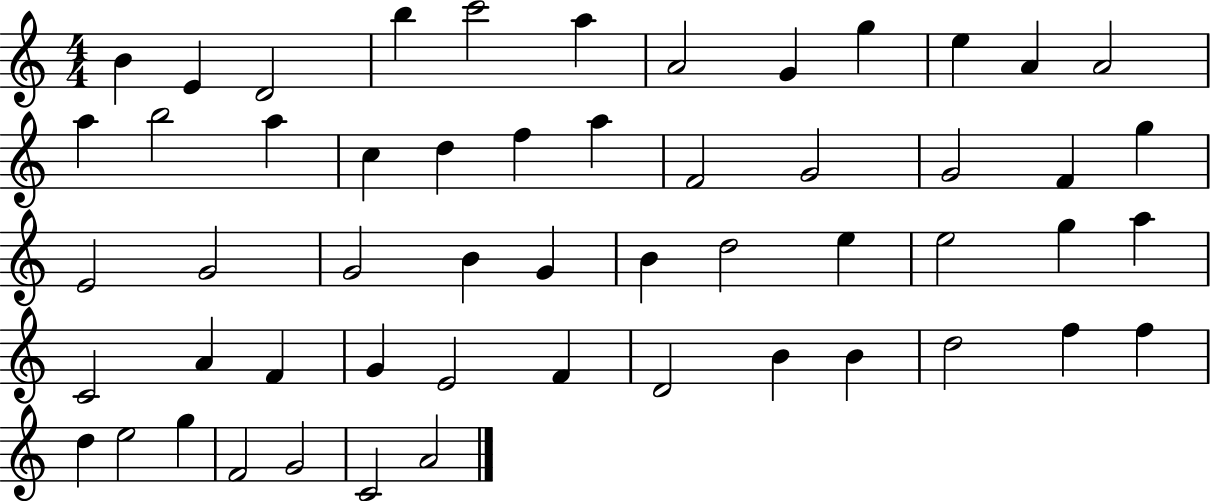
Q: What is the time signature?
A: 4/4